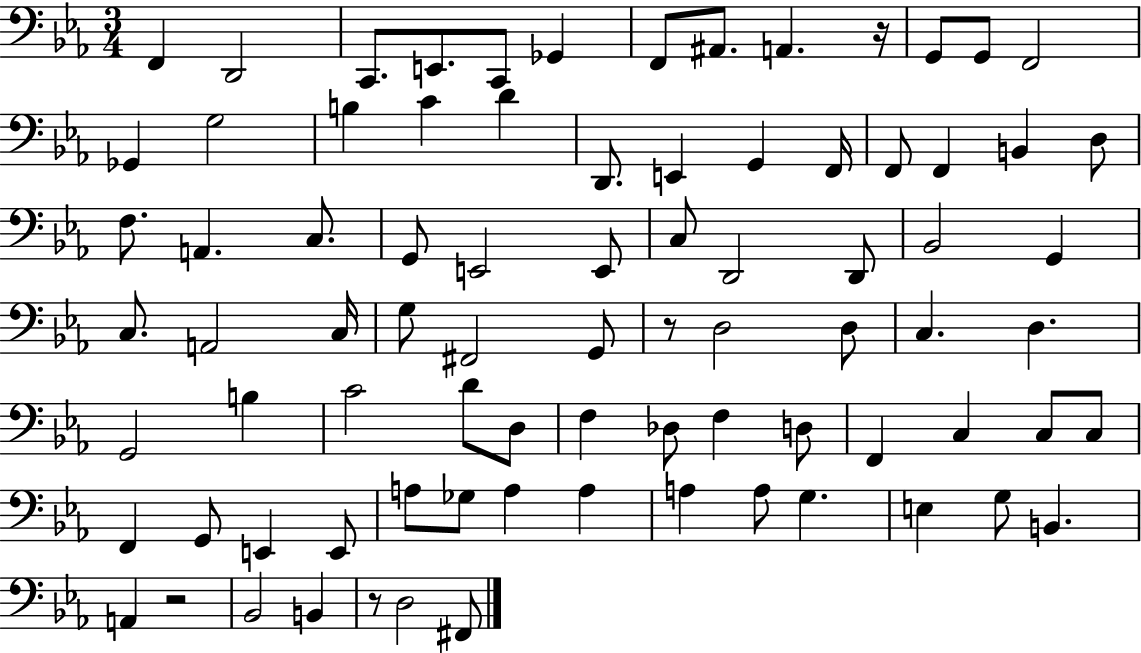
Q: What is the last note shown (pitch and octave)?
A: F#2